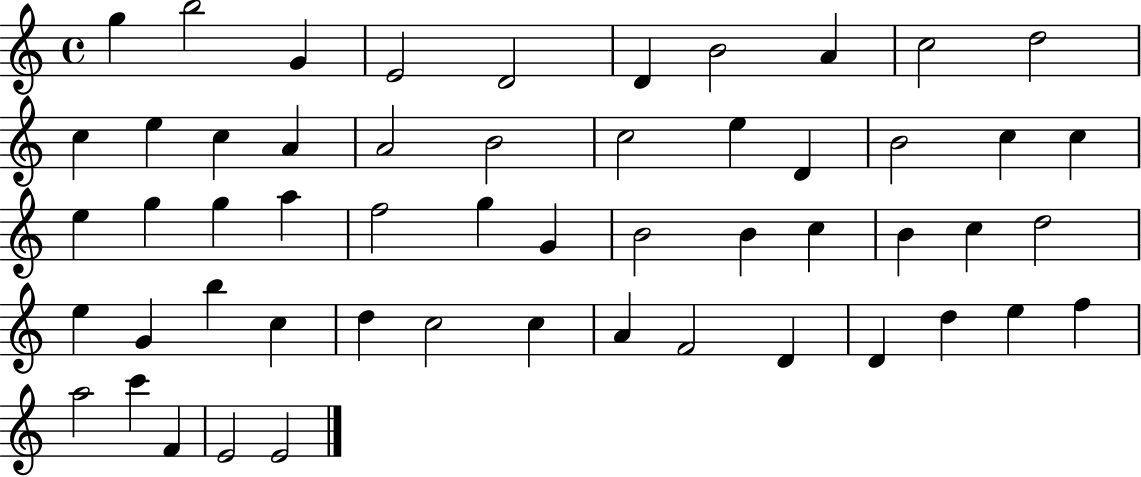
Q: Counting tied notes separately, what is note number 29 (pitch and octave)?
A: G4